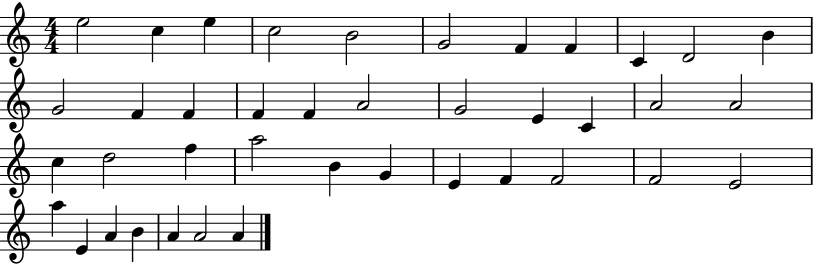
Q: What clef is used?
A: treble